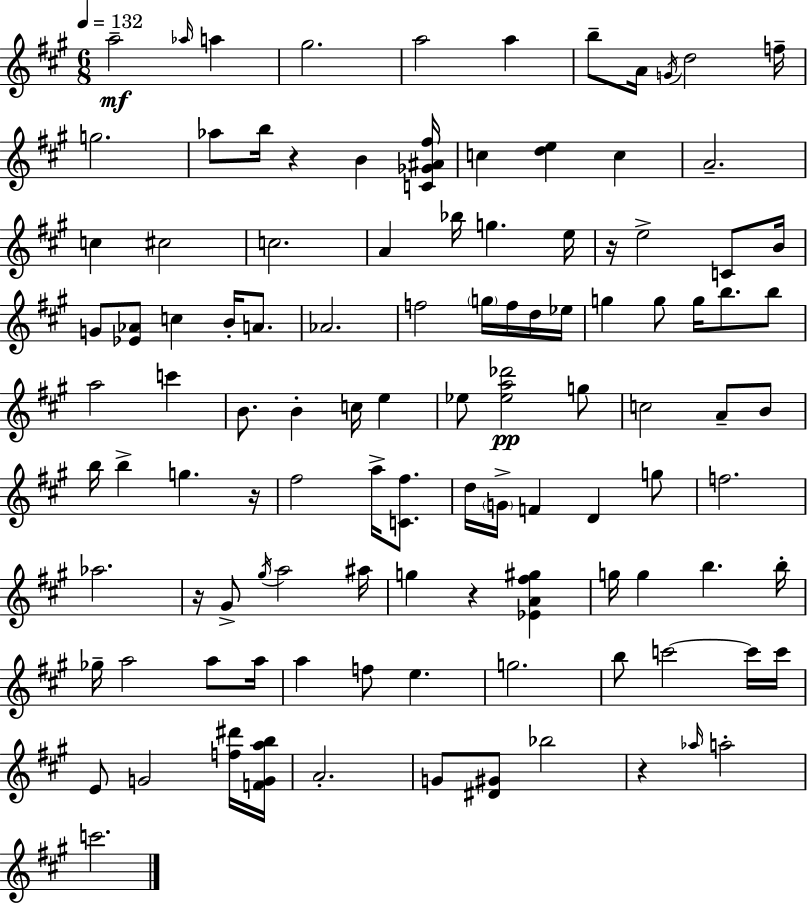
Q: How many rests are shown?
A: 6